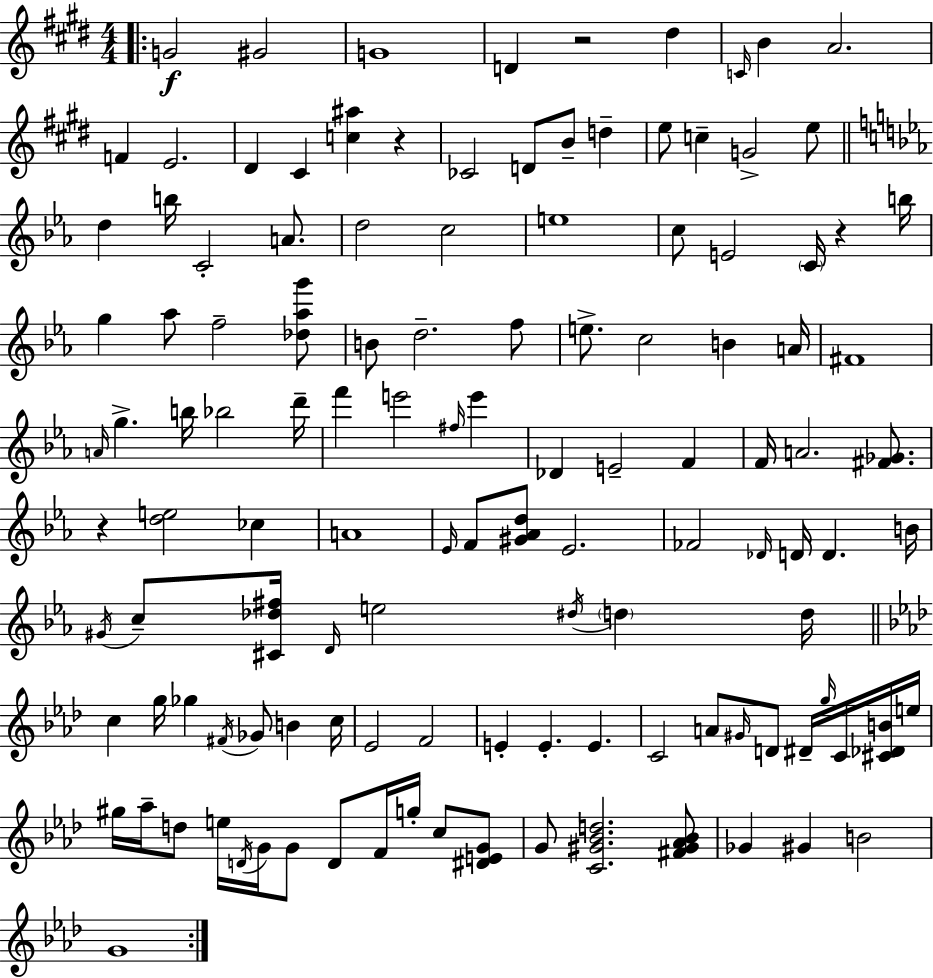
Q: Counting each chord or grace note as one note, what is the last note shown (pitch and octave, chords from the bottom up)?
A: G4